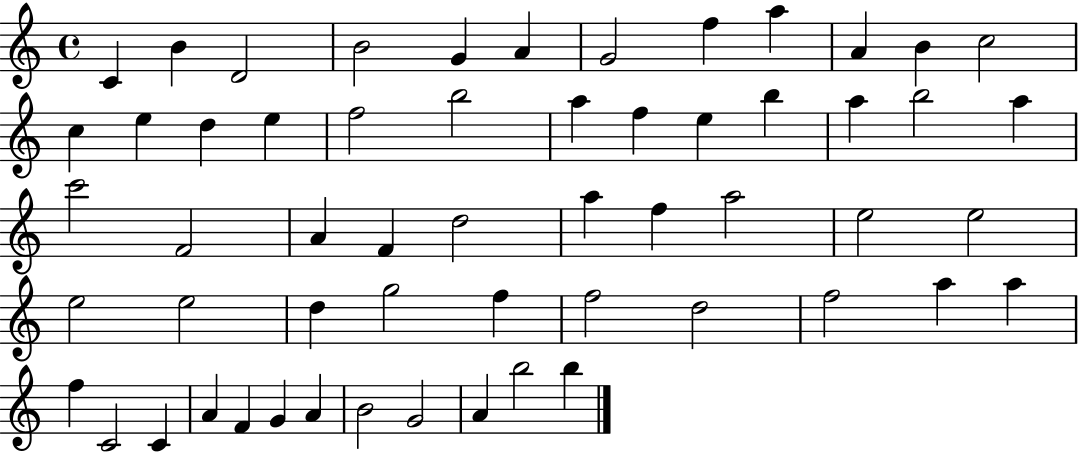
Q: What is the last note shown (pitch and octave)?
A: B5